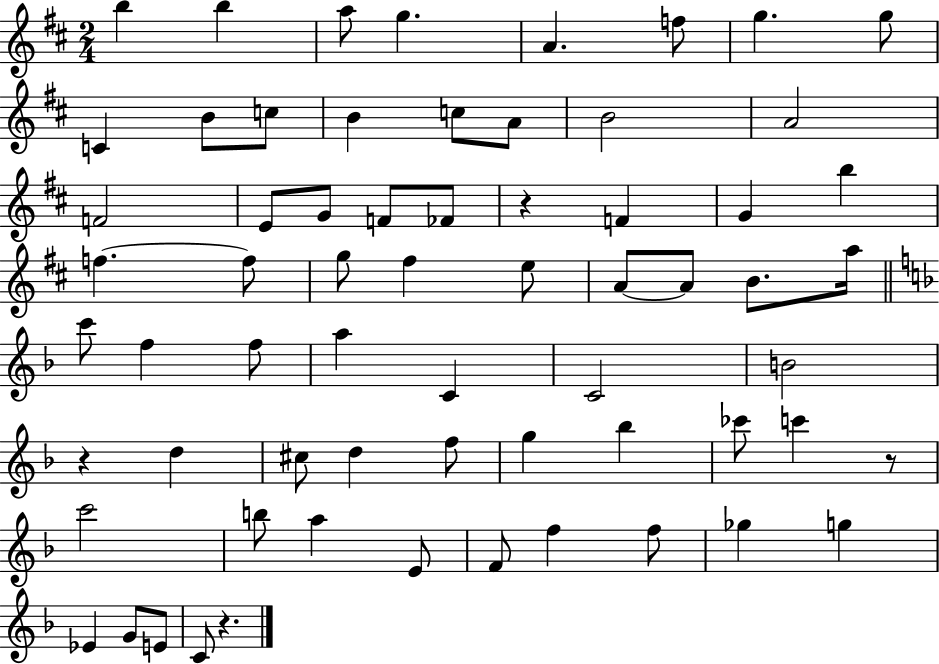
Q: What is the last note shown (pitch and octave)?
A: C4